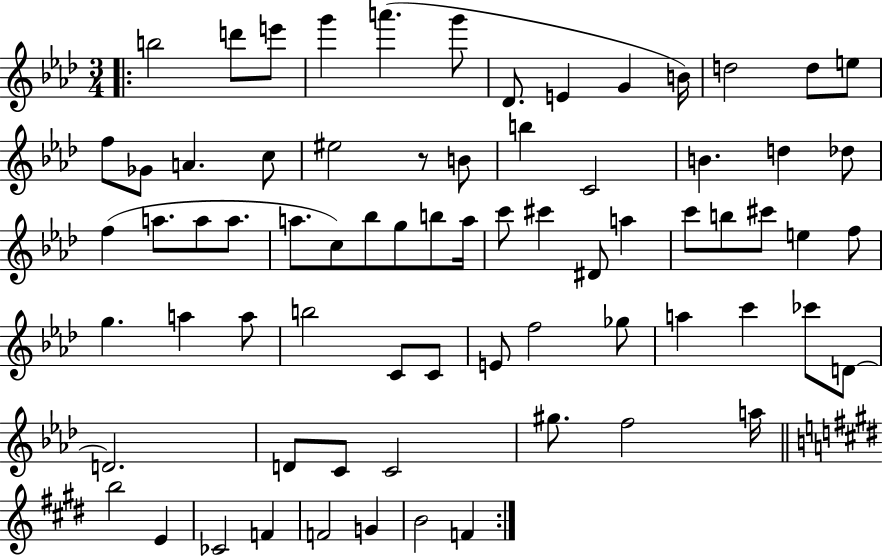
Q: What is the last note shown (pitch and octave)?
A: F4